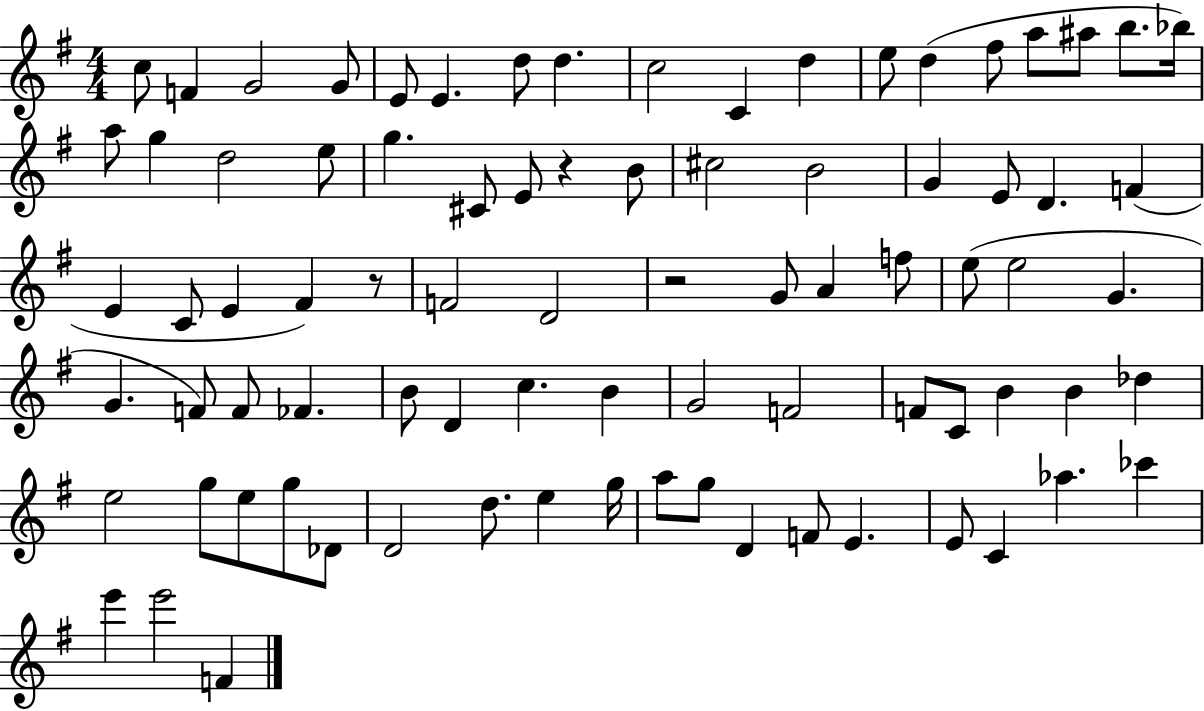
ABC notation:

X:1
T:
M:4/4
L:1/8
K:G
c =F2 G4 G | E E3 d d3 | c4 C2 d2 | e (d2 f a ^a b3/2 _b/2) |
a g2 d4 e | g3 ^C E z2 B | ^c4 B4 | G2 E D3 (=F2 |
E2 C E2 F2) z | =F4 D4 | z4 G A2 =f | (e e4 G3 |
G3 =F) =F _F3 | B D2 c3 B2 | G4 =F4 | =F C B2 B2 _d2 |
e4 g e g _D | D4 d3/2 e2 g/2 | a g D2 =F E3 | E C2 _a3 _c'2 |
e'2 e'4 =F2 |]